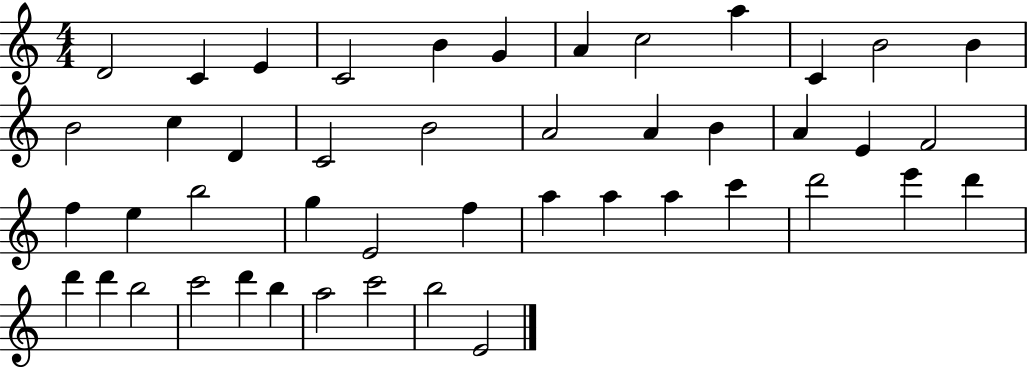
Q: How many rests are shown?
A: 0